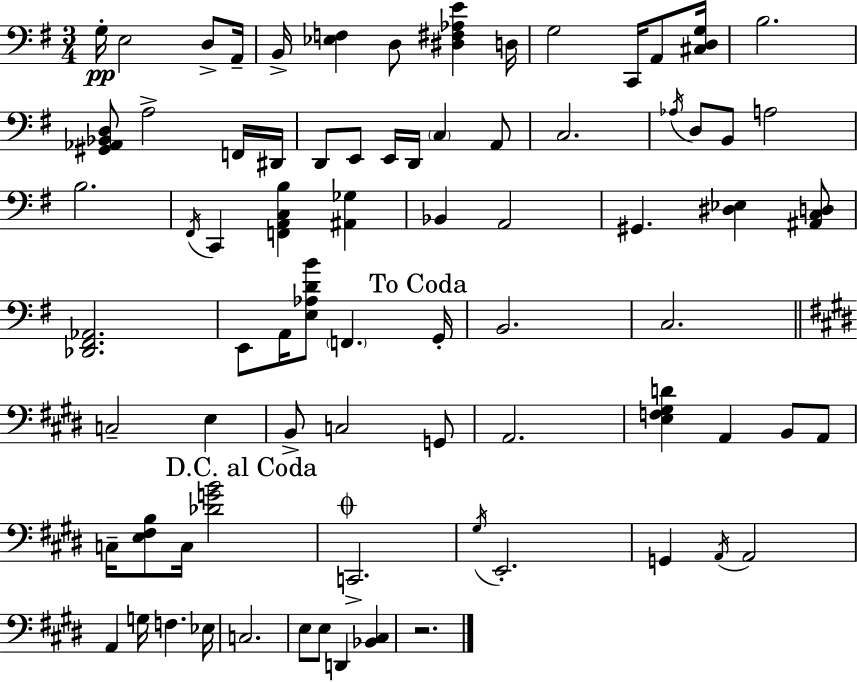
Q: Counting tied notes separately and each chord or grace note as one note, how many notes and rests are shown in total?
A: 77